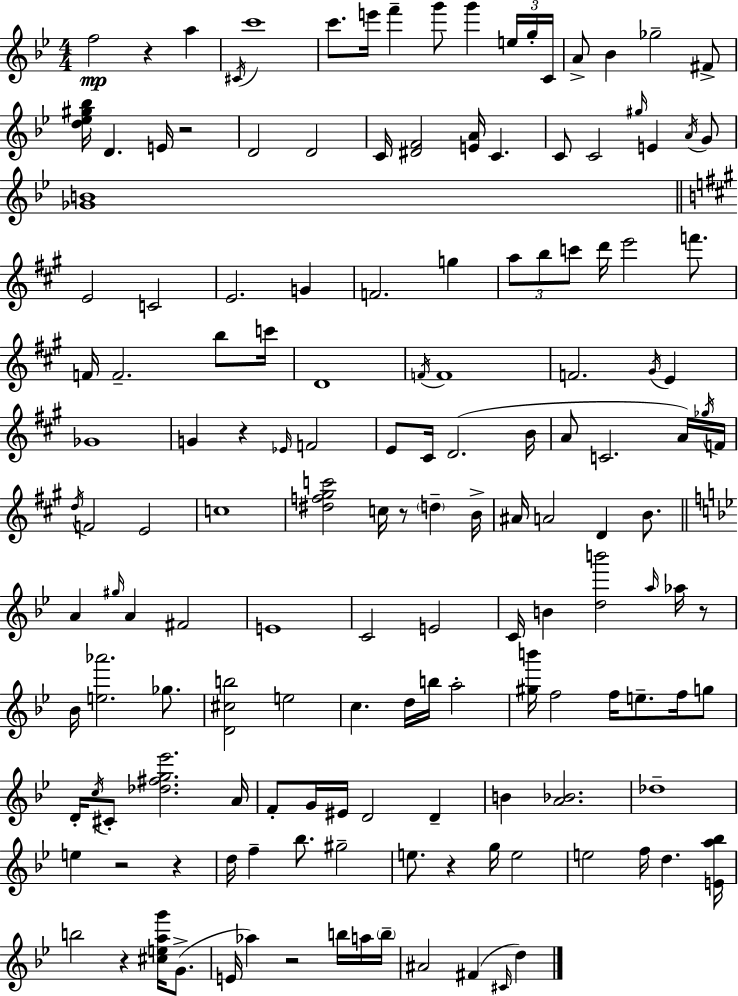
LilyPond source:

{
  \clef treble
  \numericTimeSignature
  \time 4/4
  \key g \minor
  f''2\mp r4 a''4 | \acciaccatura { cis'16 } c'''1 | c'''8. e'''16 f'''4-- g'''8 g'''4 \tuplet 3/2 { e''16 g''16-. c'16 } | a'8-> bes'4 ges''2-- fis'8-> | \break <d'' ees'' gis'' bes''>16 d'4. e'16 r2 | d'2 d'2 | c'16 <dis' f'>2 <e' a'>16 c'4. | c'8 c'2 \grace { gis''16 } e'4 \acciaccatura { a'16 } g'8 | \break <ges' b'>1 | \bar "||" \break \key a \major e'2 c'2 | e'2. g'4 | f'2. g''4 | \tuplet 3/2 { a''8 b''8 c'''8 } d'''16 e'''2 f'''8. | \break f'16 f'2.-- b''8 c'''16 | d'1 | \acciaccatura { f'16 } f'1 | f'2. \acciaccatura { gis'16 } e'4 | \break ges'1 | g'4 r4 \grace { ees'16 } f'2 | e'8 cis'16 d'2.( b'16 | a'8 c'2. a'16) \acciaccatura { ges''16 } f'16 | \break \acciaccatura { d''16 } f'2 e'2 | c''1 | <dis'' f'' gis'' c'''>2 c''16 r8 \parenthesize d''4-- b'16-> | ais'16 a'2 d'4 b'8. | \break \bar "||" \break \key bes \major a'4 \grace { gis''16 } a'4 fis'2 | e'1 | c'2 e'2 | c'16 b'4 <d'' b'''>2 \grace { a''16 } aes''16 r8 | \break bes'16 <e'' aes'''>2. ges''8. | <d' cis'' b''>2 e''2 | c''4. d''16 b''16 a''2-. | <gis'' b'''>16 f''2 f''16 e''8.-- f''16 g''8 | \break d'16-. \acciaccatura { c''16 } cis'8-. <des'' fis'' g'' ees'''>2. a'16 | f'8-. g'16 eis'16 d'2 d'4-- | b'4 <a' bes'>2. | des''1-- | \break e''4 r2 r4 | d''16 f''4-- bes''8. gis''2-- | e''8. r4 g''16 e''2 | e''2 f''16 d''4. <e' a'' bes''>16 | \break b''2 r4 <cis'' e'' a'' g'''>16 g'8.->( | e'16 aes''4) r2 b''16 a''16 \parenthesize b''16-- | ais'2 fis'4( \grace { cis'16 } d''4) | \bar "|."
}